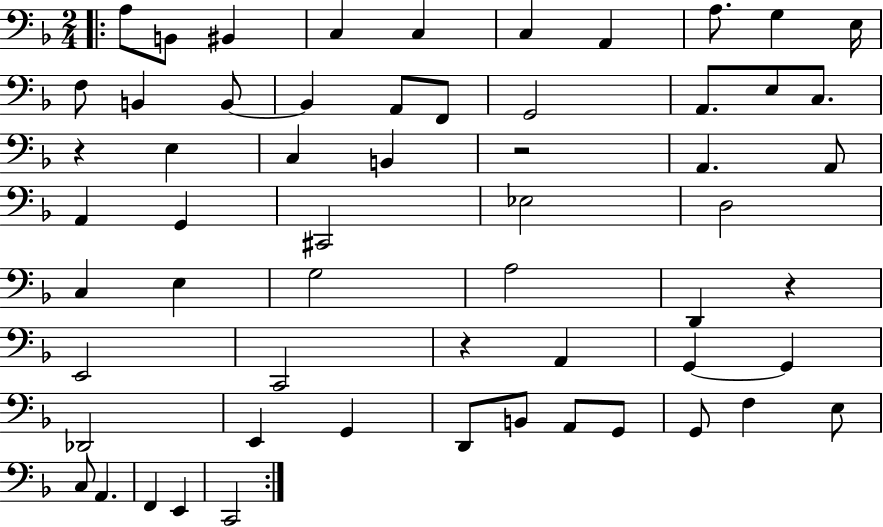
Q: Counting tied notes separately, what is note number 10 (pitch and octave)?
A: E3